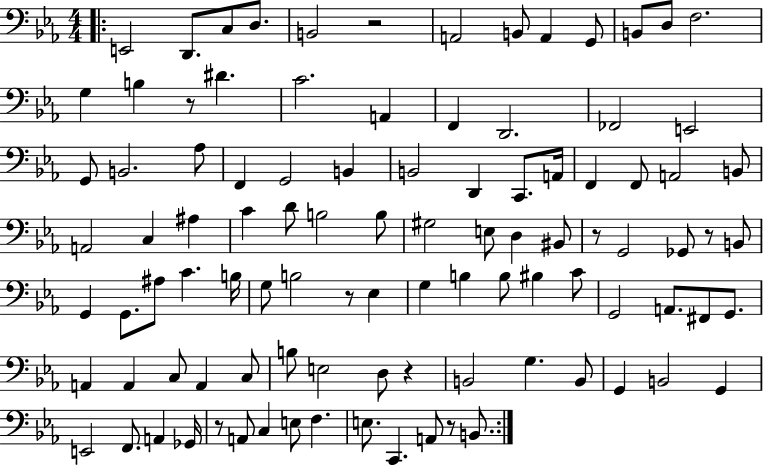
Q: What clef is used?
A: bass